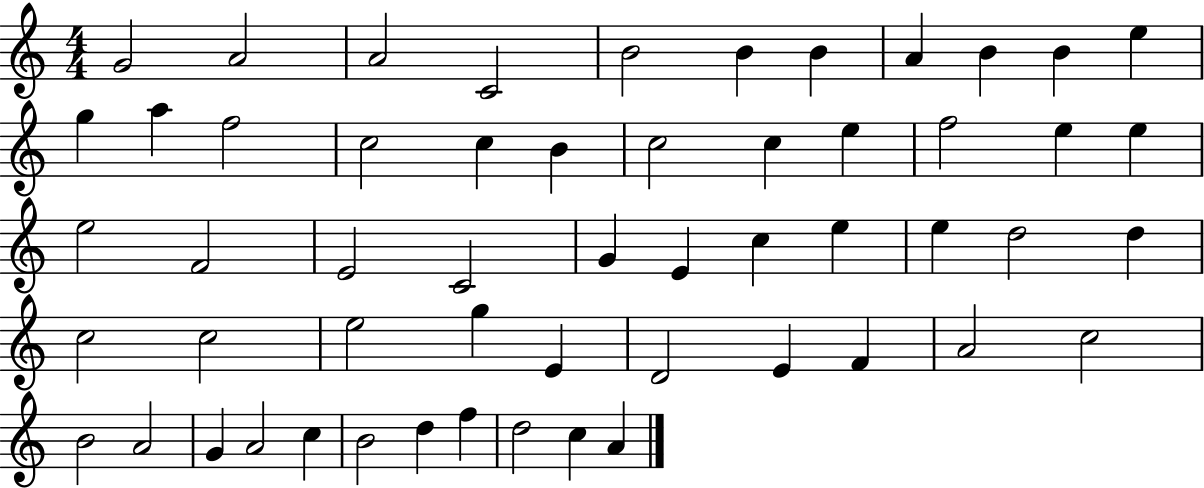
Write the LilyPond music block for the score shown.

{
  \clef treble
  \numericTimeSignature
  \time 4/4
  \key c \major
  g'2 a'2 | a'2 c'2 | b'2 b'4 b'4 | a'4 b'4 b'4 e''4 | \break g''4 a''4 f''2 | c''2 c''4 b'4 | c''2 c''4 e''4 | f''2 e''4 e''4 | \break e''2 f'2 | e'2 c'2 | g'4 e'4 c''4 e''4 | e''4 d''2 d''4 | \break c''2 c''2 | e''2 g''4 e'4 | d'2 e'4 f'4 | a'2 c''2 | \break b'2 a'2 | g'4 a'2 c''4 | b'2 d''4 f''4 | d''2 c''4 a'4 | \break \bar "|."
}